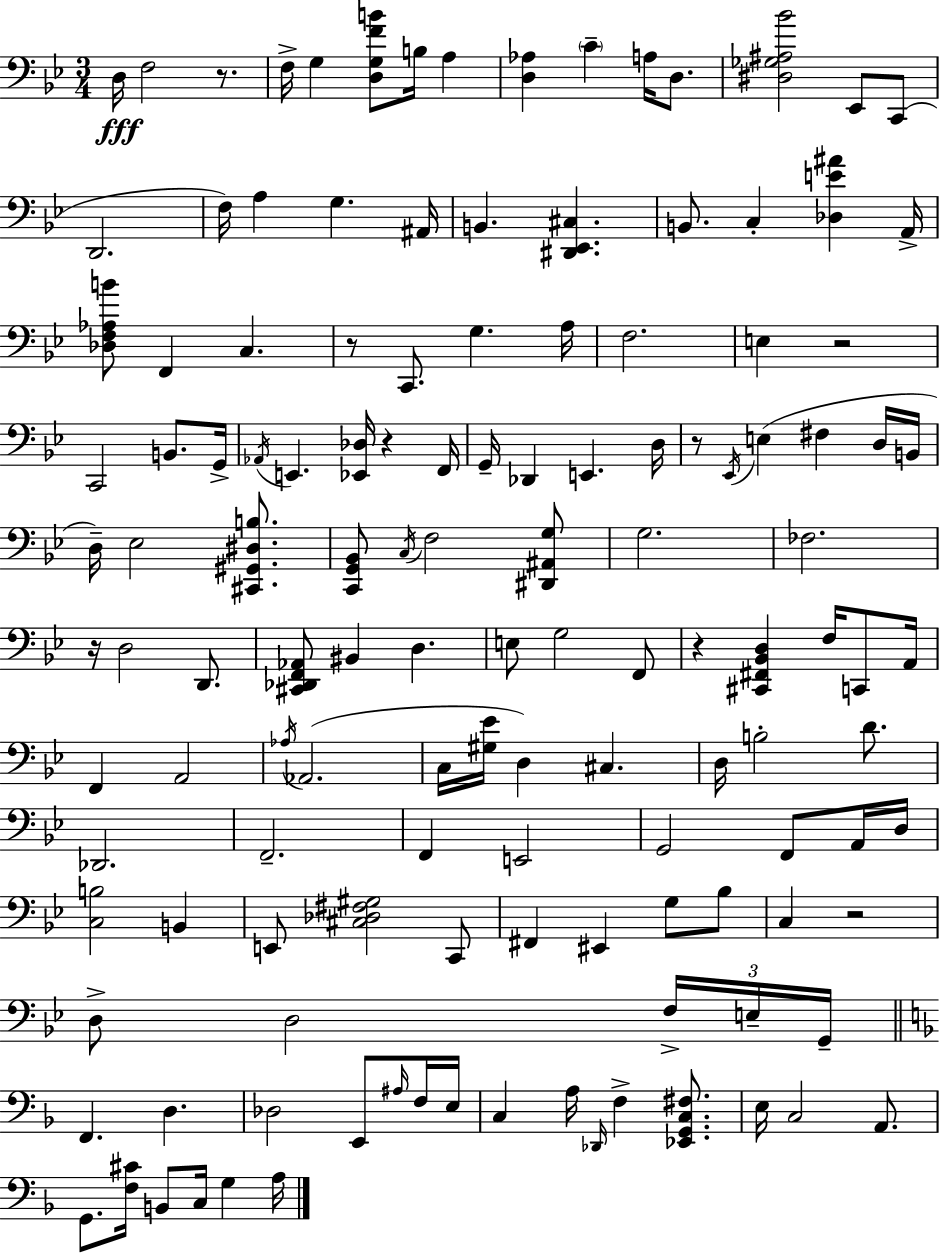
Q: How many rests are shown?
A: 8